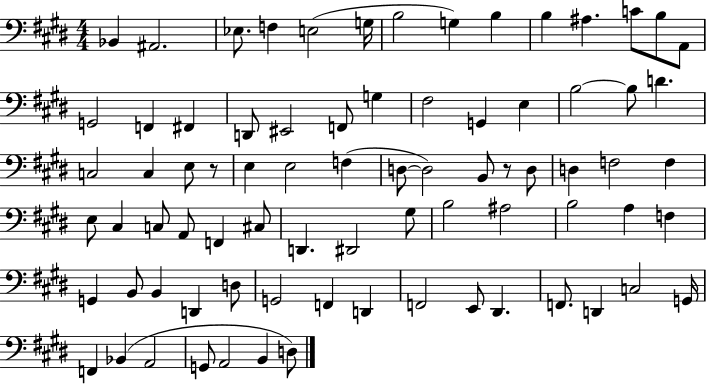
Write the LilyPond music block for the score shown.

{
  \clef bass
  \numericTimeSignature
  \time 4/4
  \key e \major
  bes,4 ais,2. | ees8. f4 e2( g16 | b2 g4) b4 | b4 ais4. c'8 b8 a,8 | \break g,2 f,4 fis,4 | d,8 eis,2 f,8 g4 | fis2 g,4 e4 | b2~ b8 d'4. | \break c2 c4 e8 r8 | e4 e2 f4( | d8~ d2) b,8 r8 d8 | d4 f2 f4 | \break e8 cis4 c8 a,8 f,4 cis8 | d,4. dis,2 gis8 | b2 ais2 | b2 a4 f4 | \break g,4 b,8 b,4 d,4 d8 | g,2 f,4 d,4 | f,2 e,8 dis,4. | f,8. d,4 c2 g,16 | \break f,4 bes,4( a,2 | g,8 a,2 b,4 d8) | \bar "|."
}